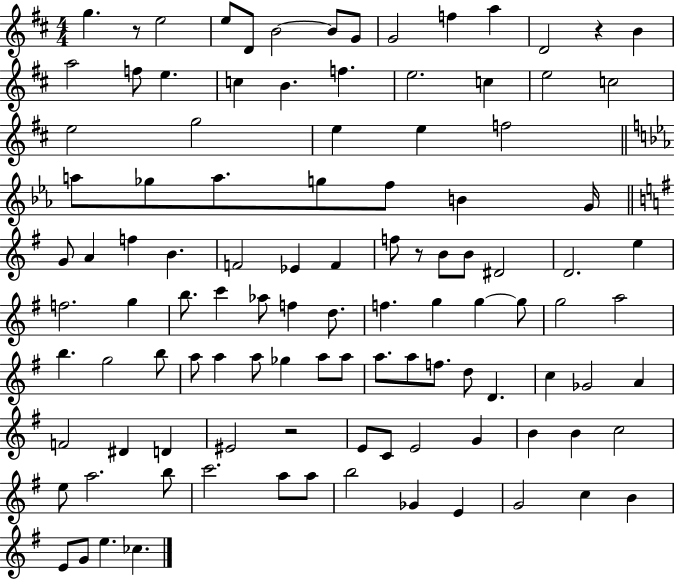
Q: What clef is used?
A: treble